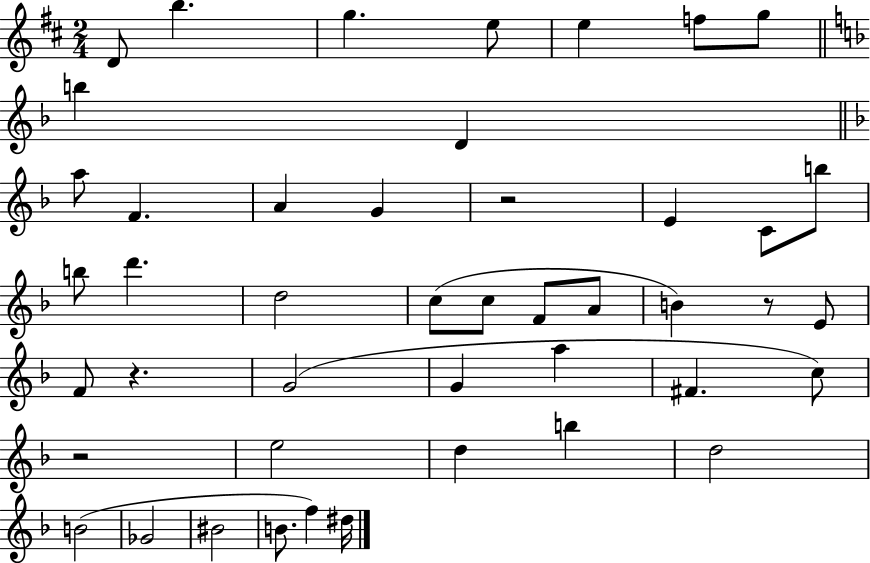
{
  \clef treble
  \numericTimeSignature
  \time 2/4
  \key d \major
  d'8 b''4. | g''4. e''8 | e''4 f''8 g''8 | \bar "||" \break \key f \major b''4 d'4 | \bar "||" \break \key f \major a''8 f'4. | a'4 g'4 | r2 | e'4 c'8 b''8 | \break b''8 d'''4. | d''2 | c''8( c''8 f'8 a'8 | b'4) r8 e'8 | \break f'8 r4. | g'2( | g'4 a''4 | fis'4. c''8) | \break r2 | e''2 | d''4 b''4 | d''2 | \break b'2( | ges'2 | bis'2 | b'8. f''4) dis''16 | \break \bar "|."
}